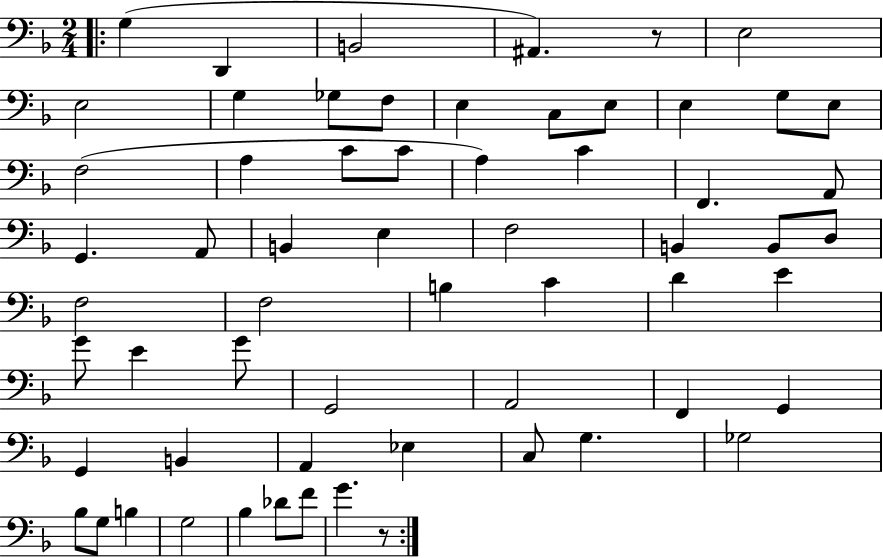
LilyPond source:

{
  \clef bass
  \numericTimeSignature
  \time 2/4
  \key f \major
  \repeat volta 2 { \bar ".|:" g4( d,4 | b,2 | ais,4.) r8 | e2 | \break e2 | g4 ges8 f8 | e4 c8 e8 | e4 g8 e8 | \break f2( | a4 c'8 c'8 | a4) c'4 | f,4. a,8 | \break g,4. a,8 | b,4 e4 | f2 | b,4 b,8 d8 | \break f2 | f2 | b4 c'4 | d'4 e'4 | \break g'8 e'4 g'8 | g,2 | a,2 | f,4 g,4 | \break g,4 b,4 | a,4 ees4 | c8 g4. | ges2 | \break bes8 g8 b4 | g2 | bes4 des'8 f'8 | g'4. r8 | \break }
}